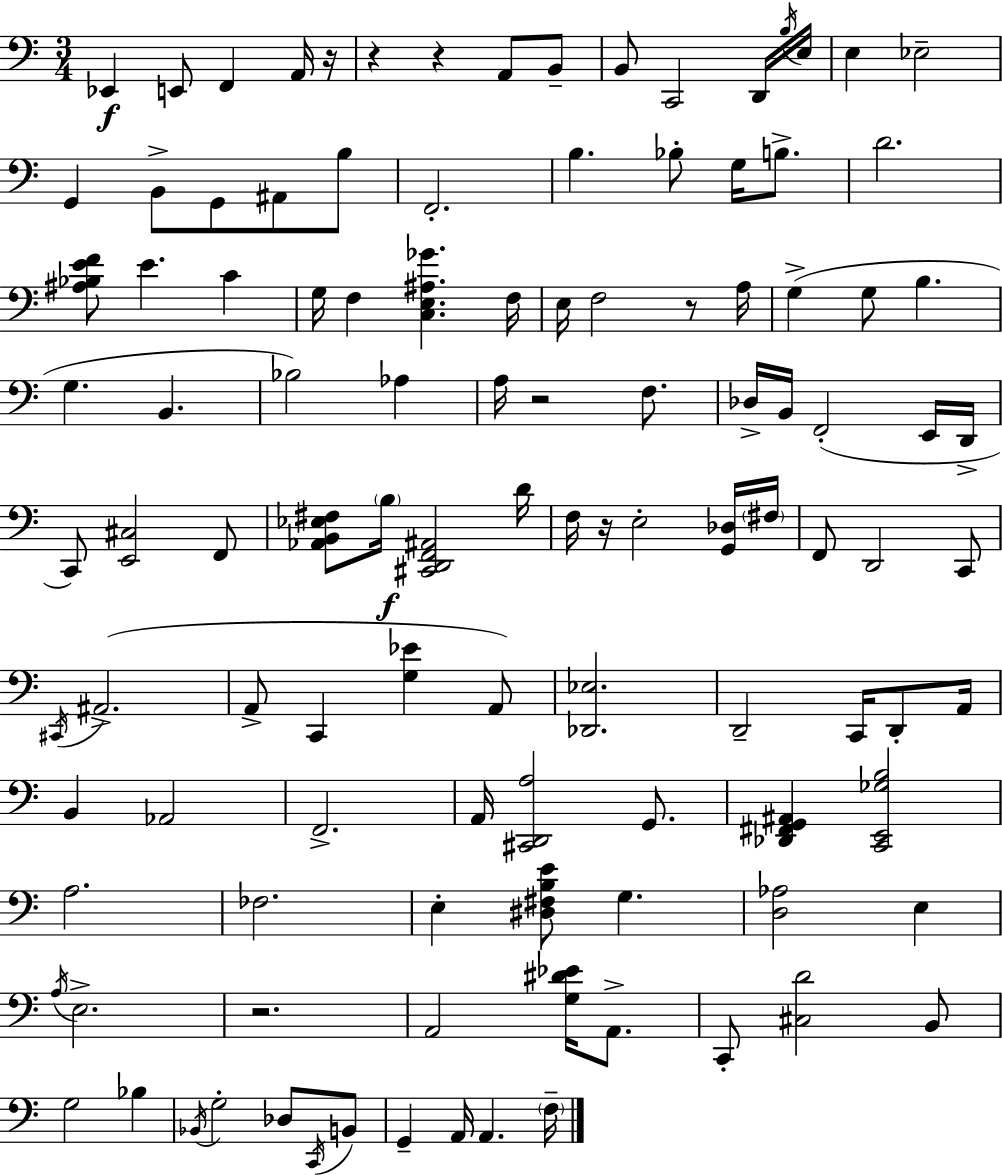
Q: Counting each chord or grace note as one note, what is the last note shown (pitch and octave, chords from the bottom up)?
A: F3